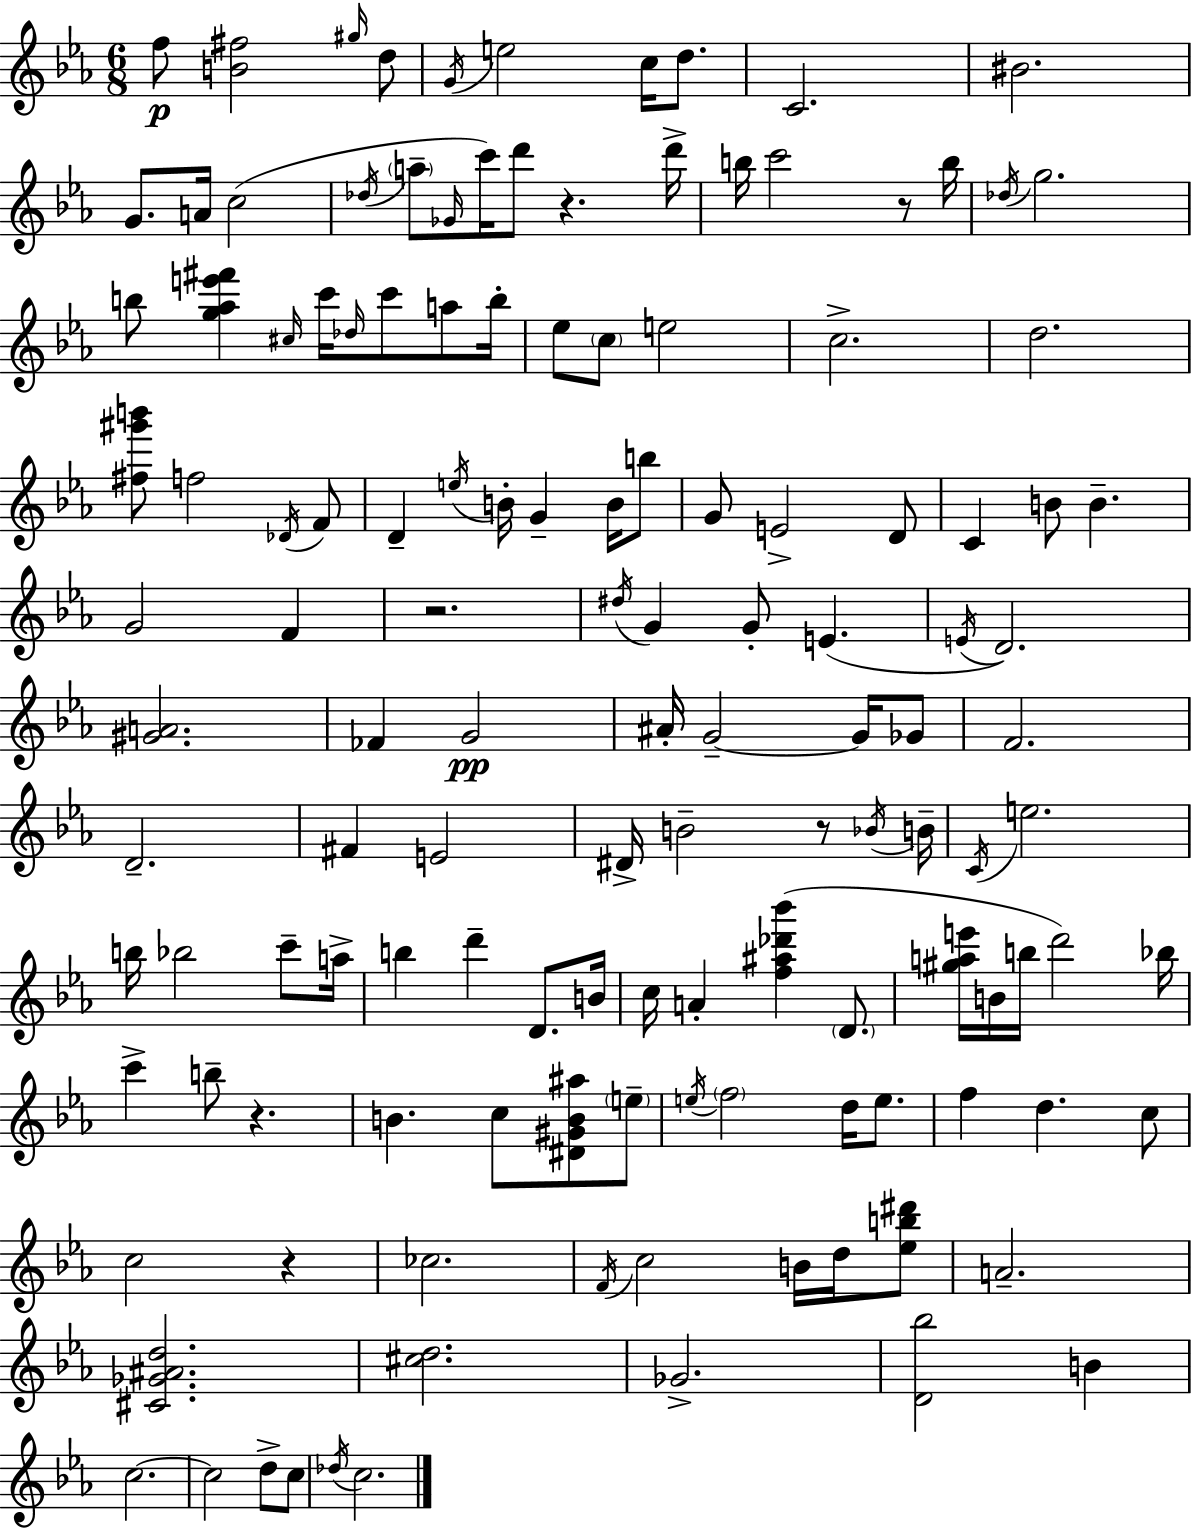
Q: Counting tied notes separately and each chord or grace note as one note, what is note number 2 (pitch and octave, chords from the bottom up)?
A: [B4,F#5]